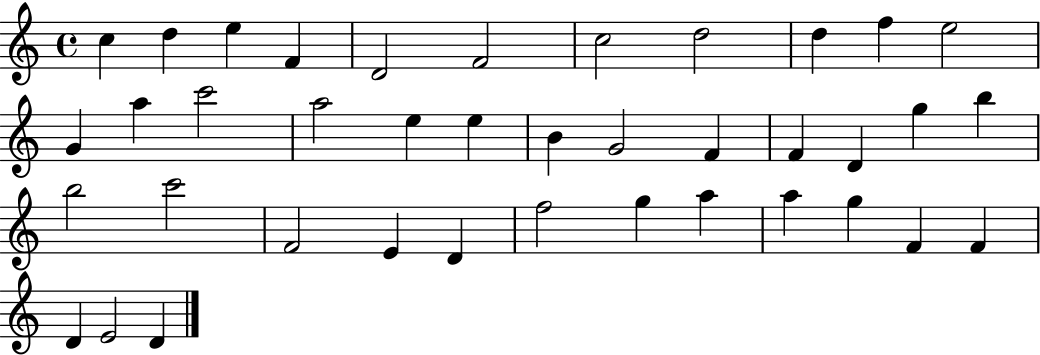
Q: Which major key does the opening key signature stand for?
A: C major